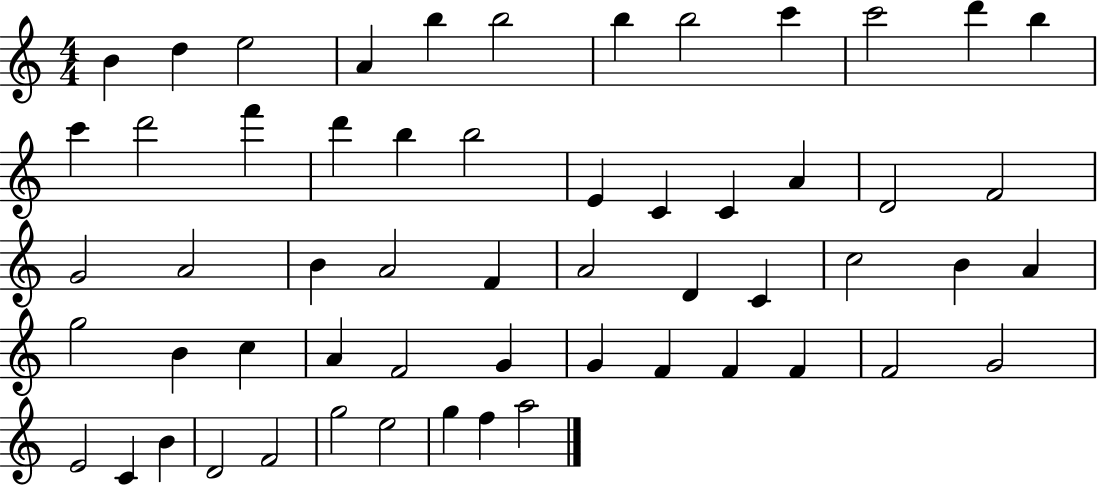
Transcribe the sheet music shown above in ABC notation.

X:1
T:
M:4/4
L:1/8
K:C
B2 d2 e4 | A2 b2 b4 | b2 b4 c'2 | c'4 d'2 b2 |
c'2 d'4 f'2 | d'2 b2 b4 | E2 C2 C2 A2 | D4 F4 |
G4 A4 | B2 A4 F2 | A4 D2 C2 | c4 B2 A2 |
g4 B2 c2 | A2 F4 G2 | G2 F2 F2 F2 | F4 G4 |
E4 C2 B2 | D4 F4 | g4 e4 | g2 f2 a4 |]